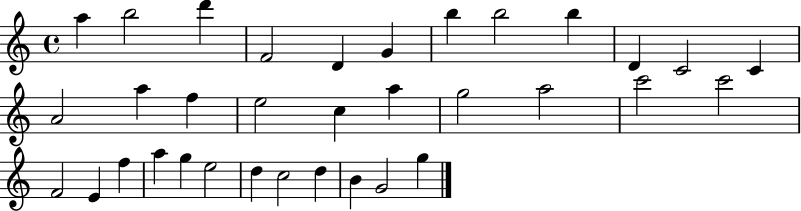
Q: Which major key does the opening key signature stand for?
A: C major